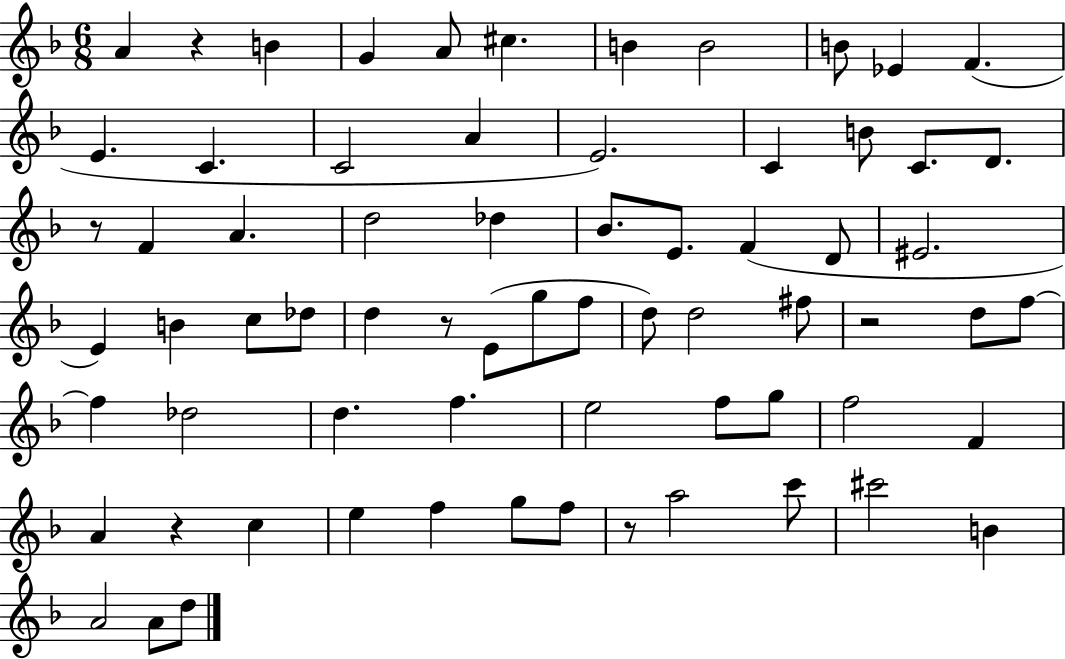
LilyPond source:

{
  \clef treble
  \numericTimeSignature
  \time 6/8
  \key f \major
  a'4 r4 b'4 | g'4 a'8 cis''4. | b'4 b'2 | b'8 ees'4 f'4.( | \break e'4. c'4. | c'2 a'4 | e'2.) | c'4 b'8 c'8. d'8. | \break r8 f'4 a'4. | d''2 des''4 | bes'8. e'8. f'4( d'8 | eis'2. | \break e'4) b'4 c''8 des''8 | d''4 r8 e'8( g''8 f''8 | d''8) d''2 fis''8 | r2 d''8 f''8~ | \break f''4 des''2 | d''4. f''4. | e''2 f''8 g''8 | f''2 f'4 | \break a'4 r4 c''4 | e''4 f''4 g''8 f''8 | r8 a''2 c'''8 | cis'''2 b'4 | \break a'2 a'8 d''8 | \bar "|."
}